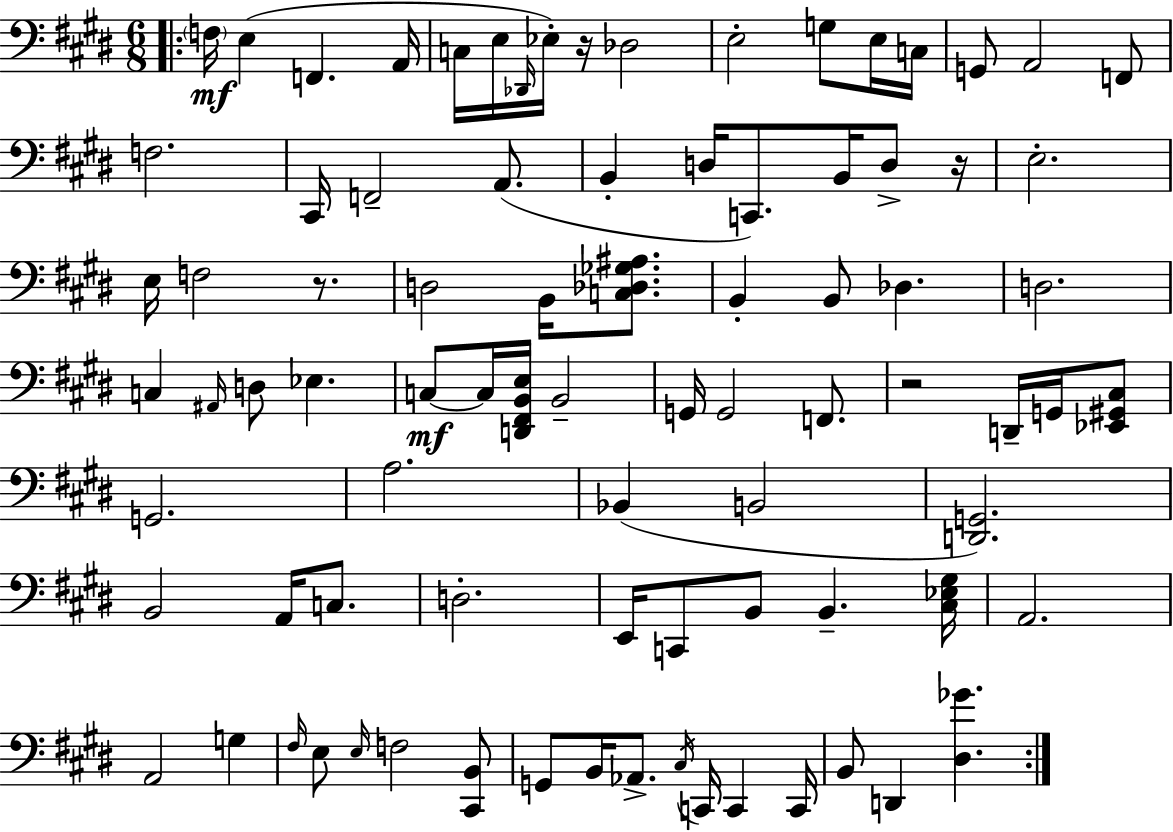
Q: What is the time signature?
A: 6/8